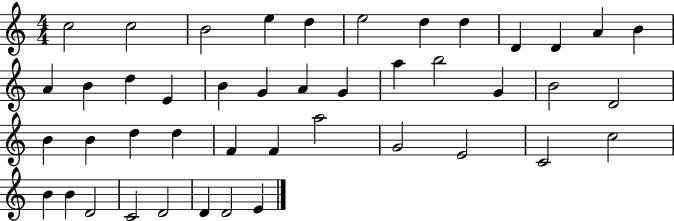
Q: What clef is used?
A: treble